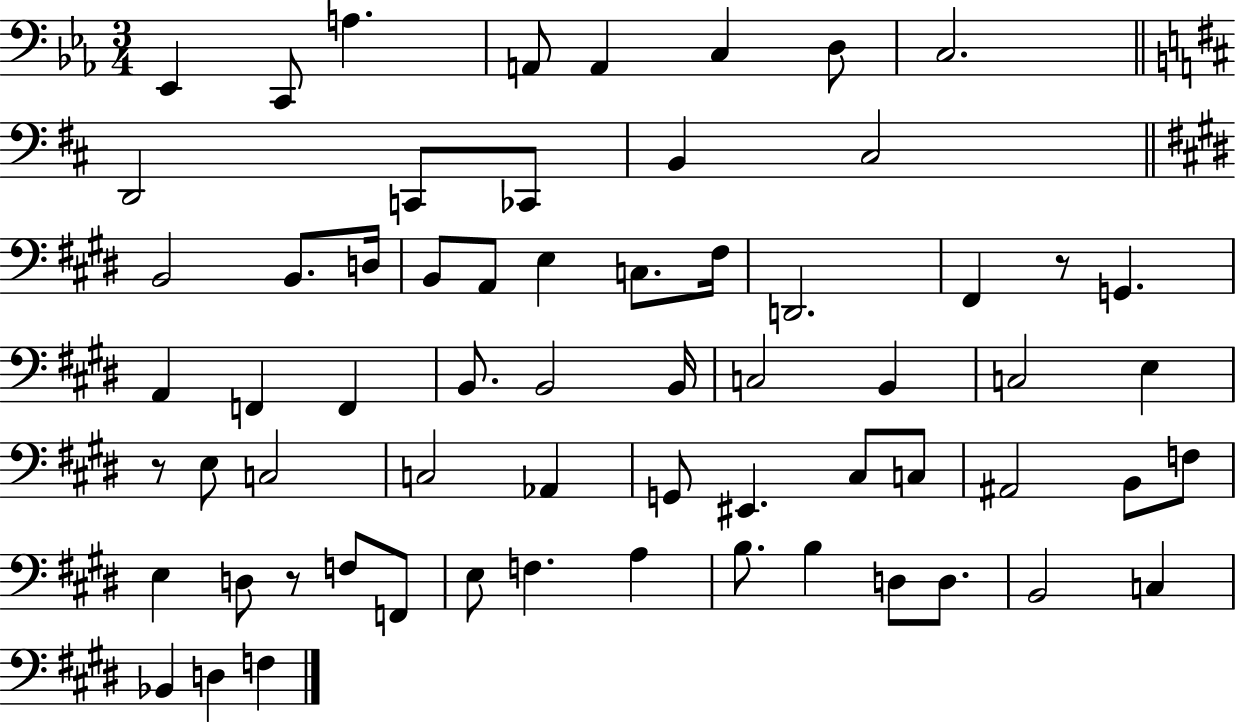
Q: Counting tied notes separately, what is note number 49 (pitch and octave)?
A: F2